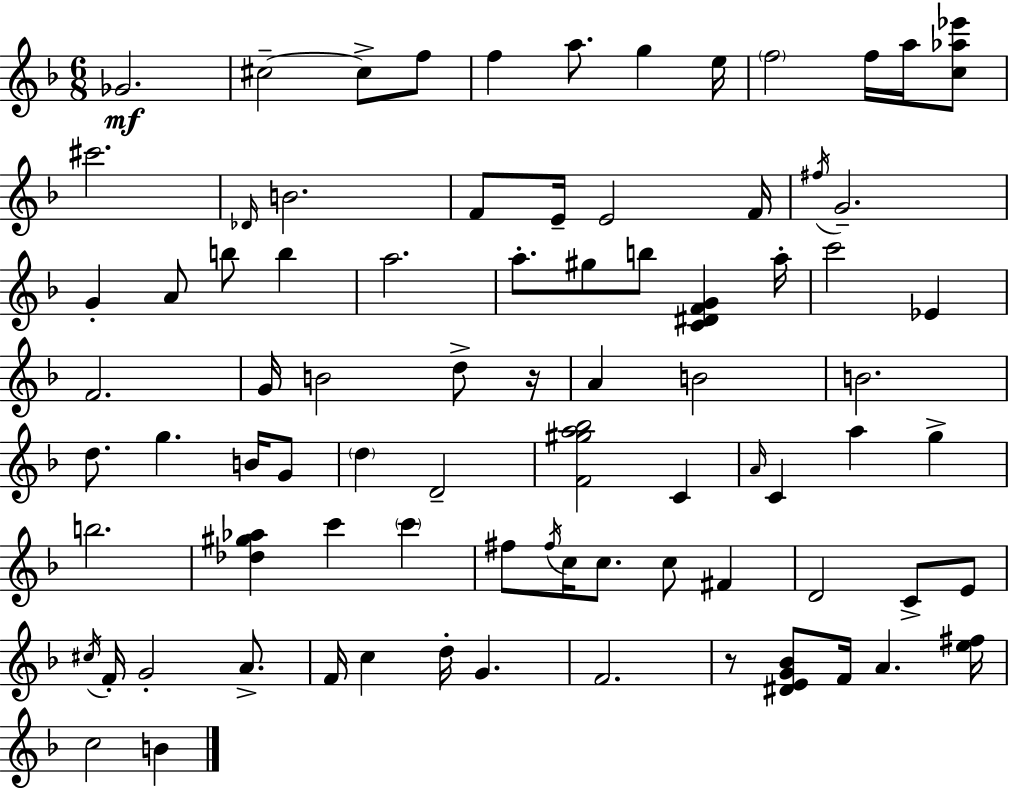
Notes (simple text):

Gb4/h. C#5/h C#5/e F5/e F5/q A5/e. G5/q E5/s F5/h F5/s A5/s [C5,Ab5,Eb6]/e C#6/h. {Db4/s} B4/h. F4/e E4/s E4/h F4/s {F#5/s} G4/h. G4/q A4/e B5/e B5/q A5/h. A5/e. G#5/e B5/e [C4,D#4,F4,G4]/q A5/s C6/h Eb4/q F4/h. G4/s B4/h D5/e R/s A4/q B4/h B4/h. D5/e. G5/q. B4/s G4/e D5/q D4/h [F4,G#5,A5,Bb5]/h C4/q {A4/s} C4/q A5/q G5/q B5/h. [Db5,G#5,Ab5]/q C6/q C6/q F#5/e {F#5/s} C5/s C5/e. C5/e F#4/q D4/h C4/e E4/e {C#5/s} F4/s G4/h A4/e. F4/s C5/q D5/s G4/q. F4/h. R/e [D#4,E4,G4,Bb4]/e F4/s A4/q. [E5,F#5]/s C5/h B4/q